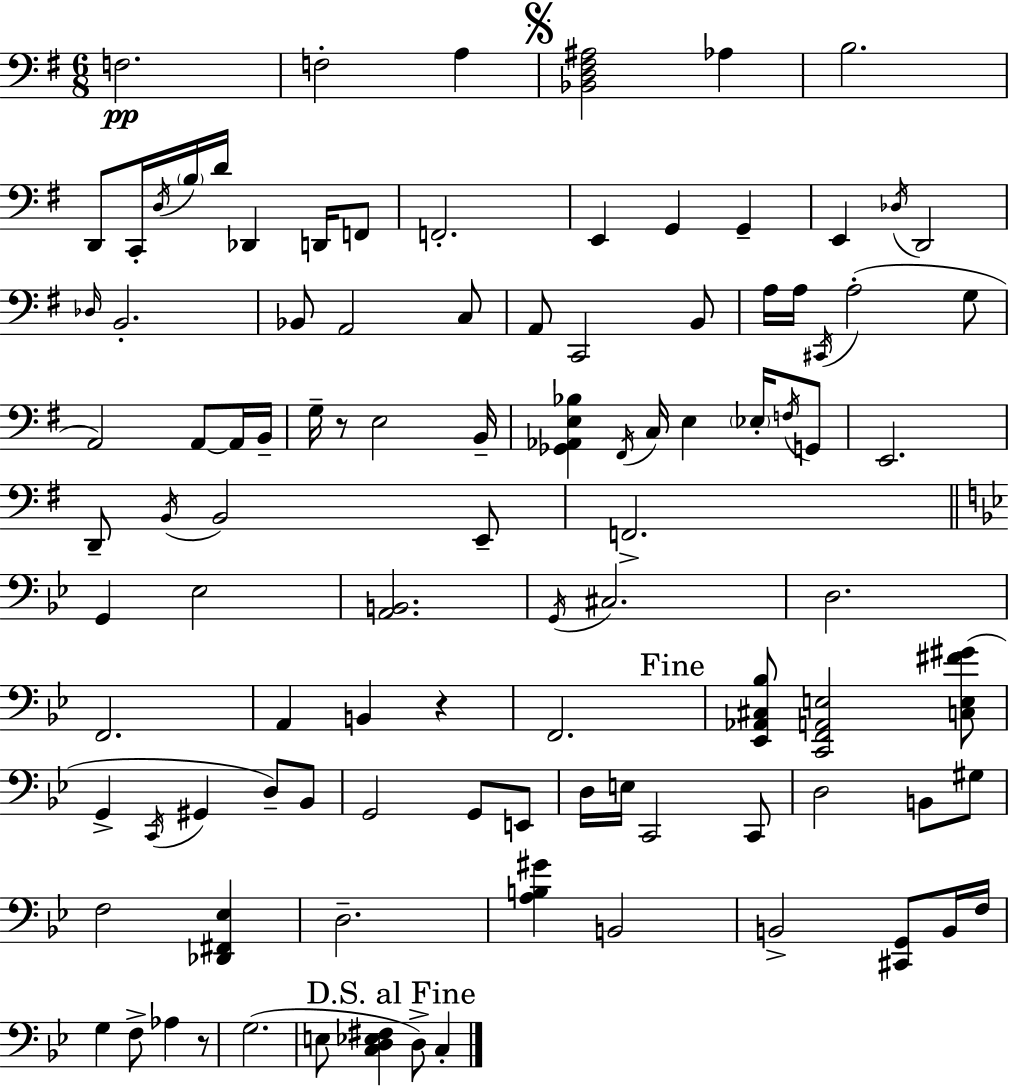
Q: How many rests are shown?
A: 3